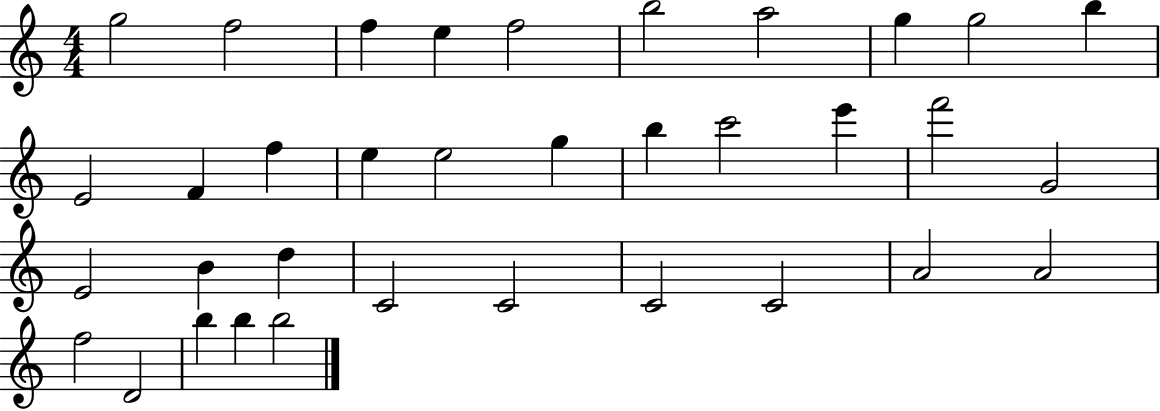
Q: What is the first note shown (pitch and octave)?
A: G5